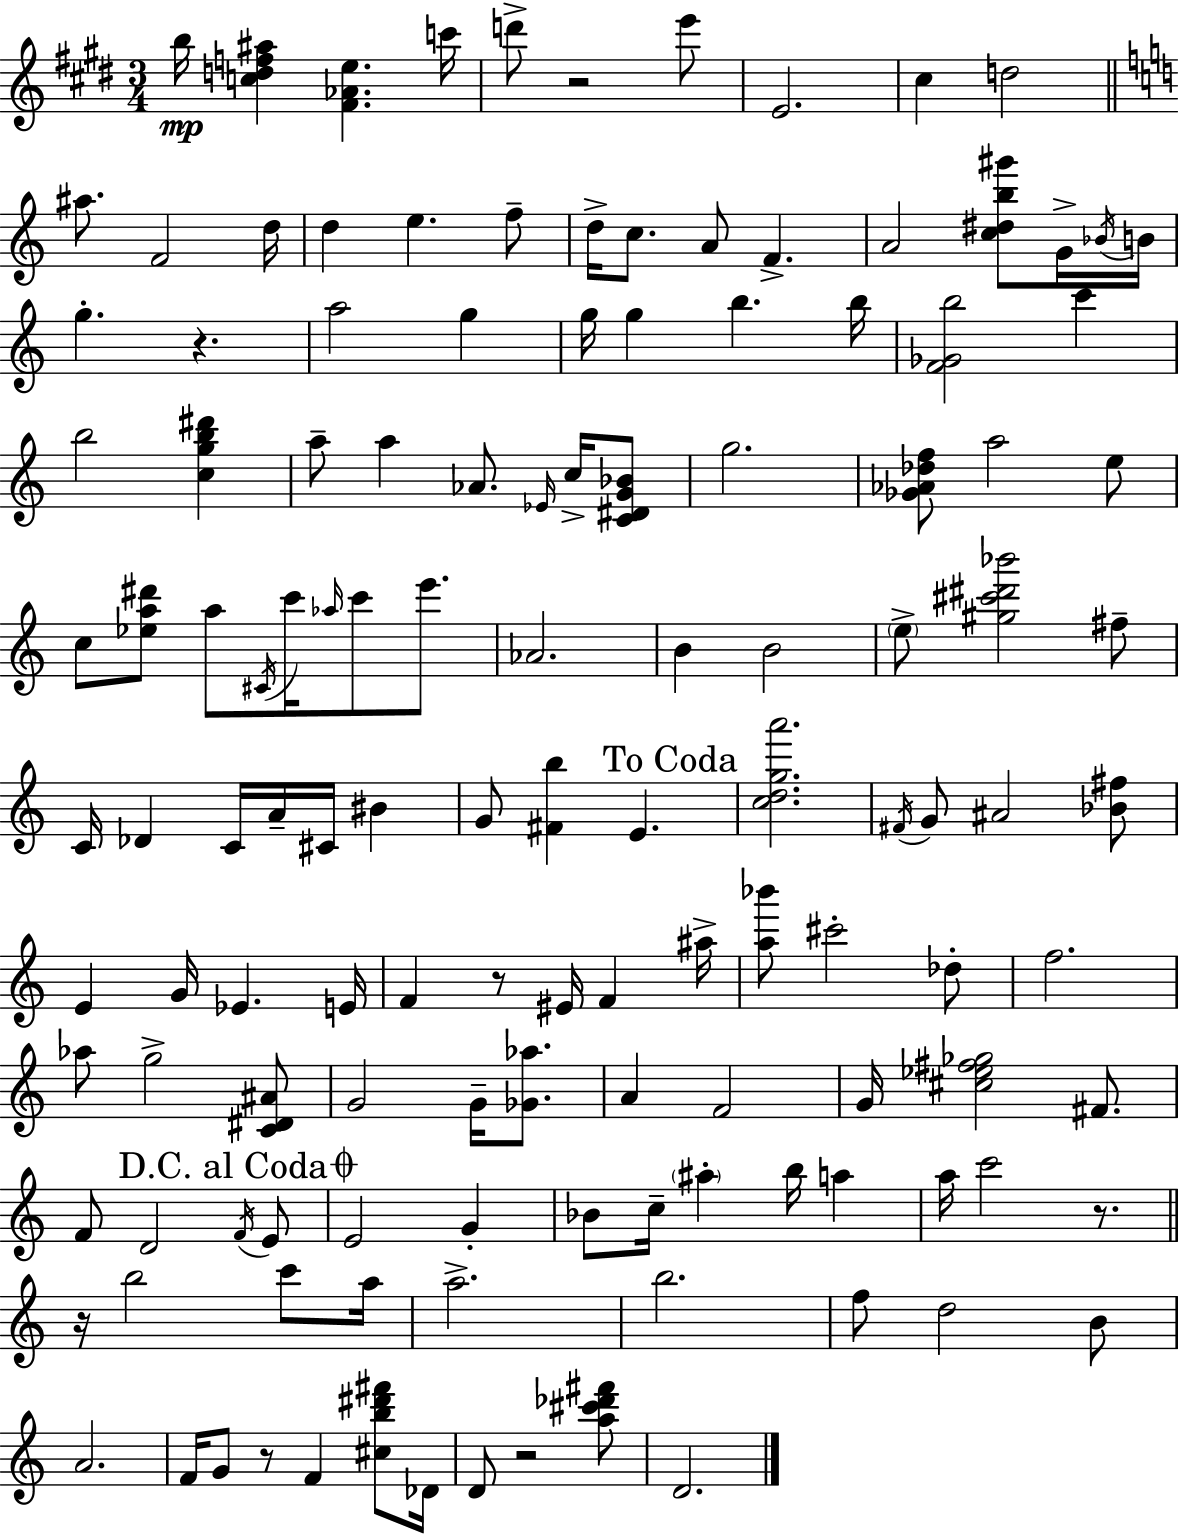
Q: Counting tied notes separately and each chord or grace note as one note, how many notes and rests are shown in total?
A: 133